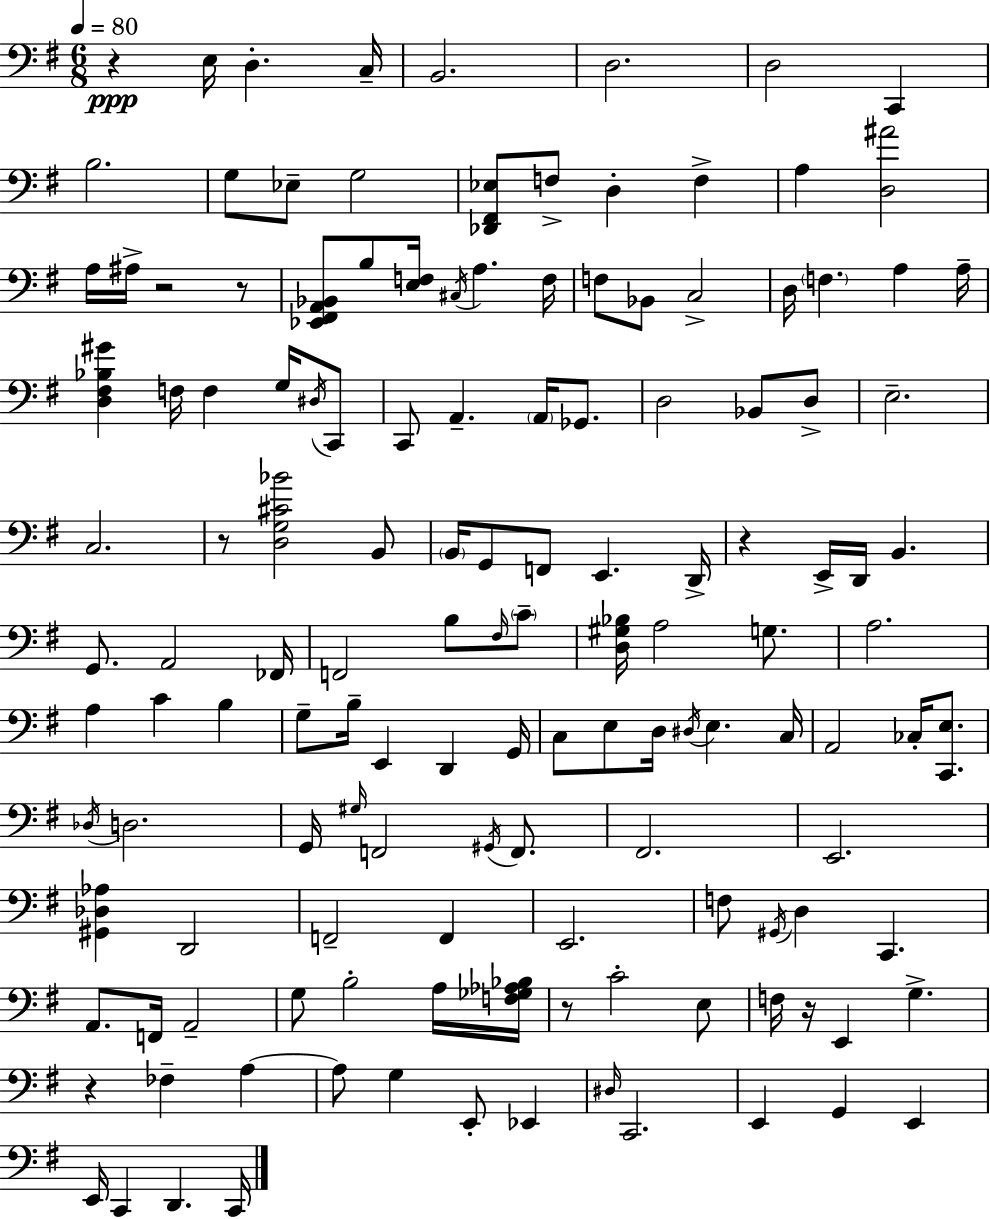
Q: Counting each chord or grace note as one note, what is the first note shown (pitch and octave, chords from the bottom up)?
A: E3